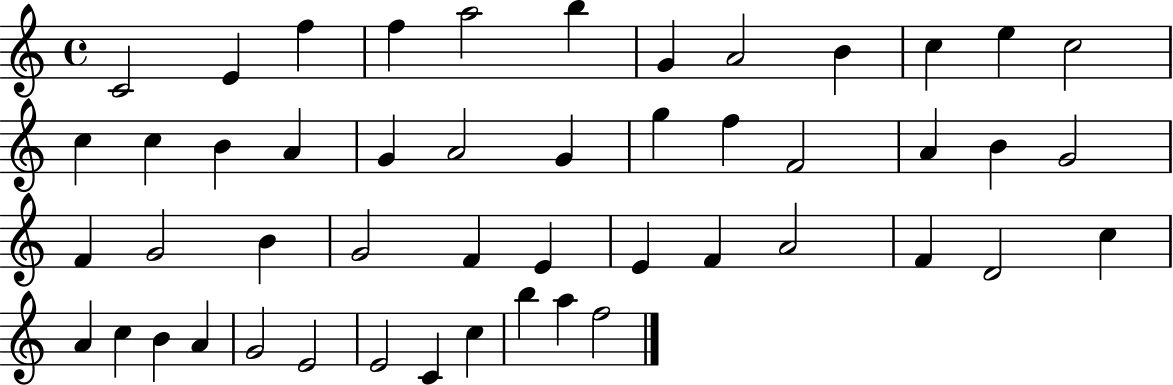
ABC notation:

X:1
T:
M:C
L:1/8
K:C
C4 E2 f2 | f2 a4 b2 | G2 A4 B2 | c2 e2 c4 |
c2 c2 B2 A2 | G2 A4 G2 | g2 f2 F4 | A2 B2 G4 |
F2 G4 B2 | G4 F2 E2 | E2 F2 A4 | F2 D4 c2 |
A2 c2 B2 A2 | G4 E4 | E4 C2 c2 | b2 a2 f4 |]